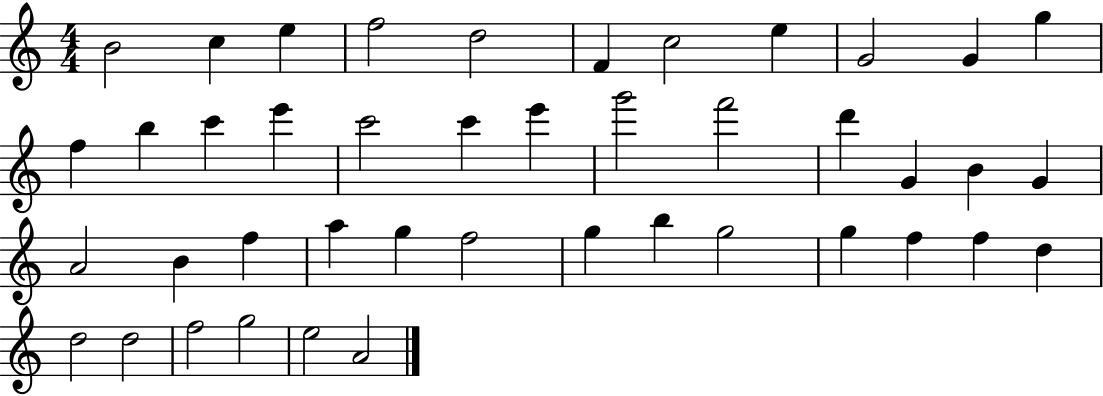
B4/h C5/q E5/q F5/h D5/h F4/q C5/h E5/q G4/h G4/q G5/q F5/q B5/q C6/q E6/q C6/h C6/q E6/q G6/h F6/h D6/q G4/q B4/q G4/q A4/h B4/q F5/q A5/q G5/q F5/h G5/q B5/q G5/h G5/q F5/q F5/q D5/q D5/h D5/h F5/h G5/h E5/h A4/h